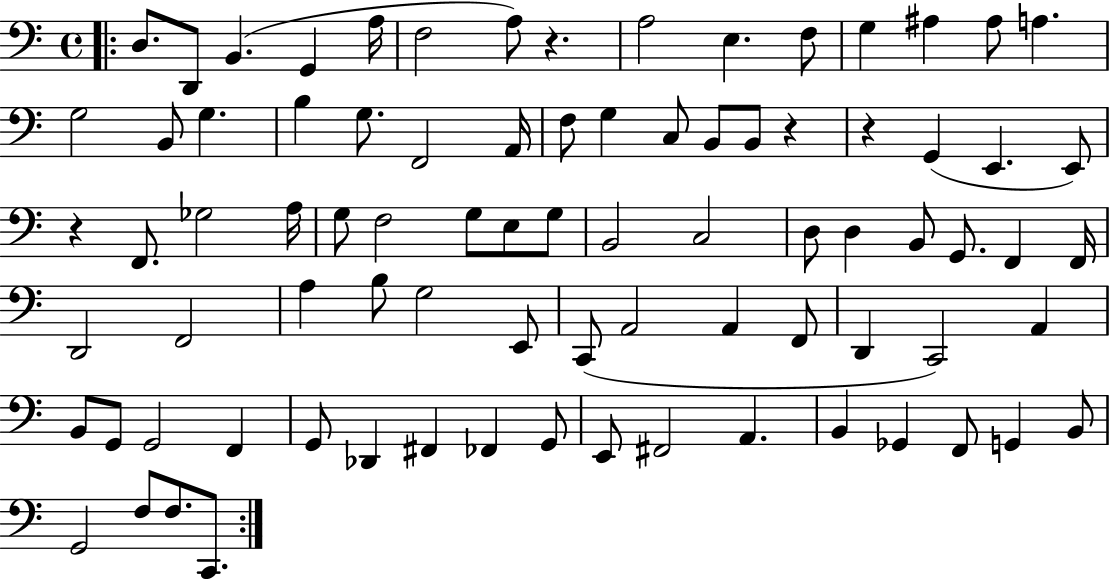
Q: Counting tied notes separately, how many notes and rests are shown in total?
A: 83